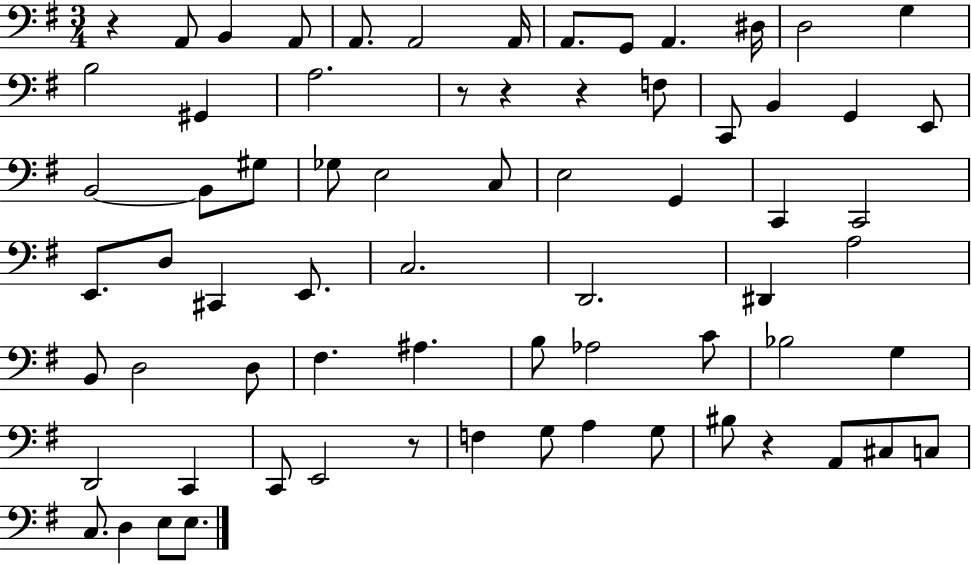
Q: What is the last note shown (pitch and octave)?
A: E3